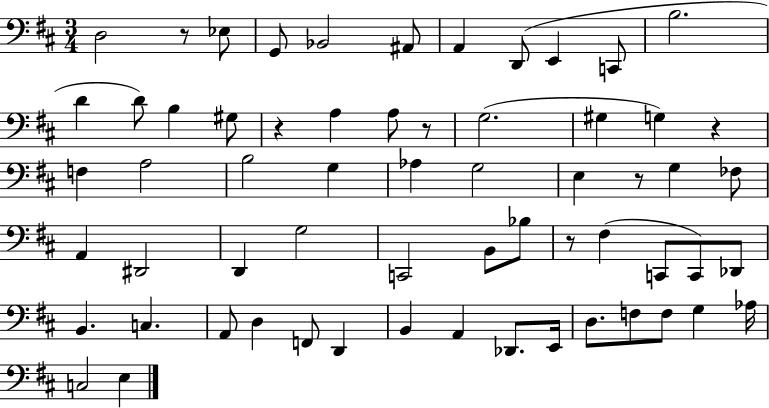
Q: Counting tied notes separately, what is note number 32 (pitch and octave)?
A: G3